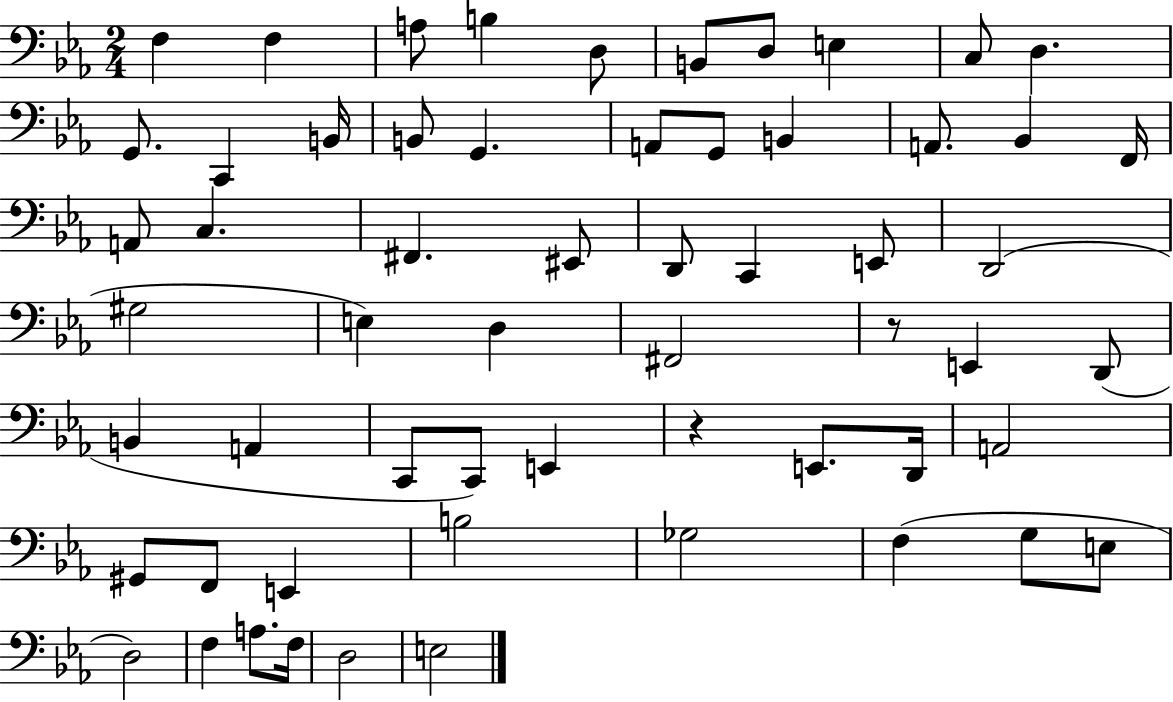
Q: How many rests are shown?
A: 2